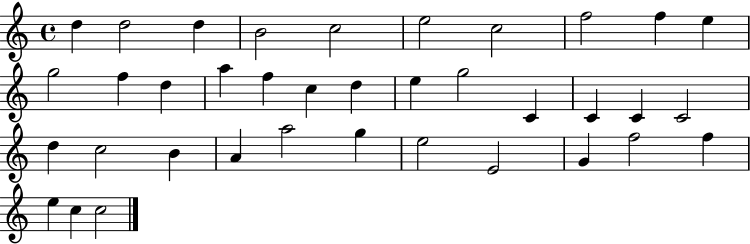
X:1
T:
M:C
L:1/8
K:C
d2 d4 d2 | B4 c4 | e4 c4 | f4 f2 e2 |
g4 f2 d2 | a2 f2 c2 d2 | e2 g4 C2 | C2 C2 C4 |
d2 c4 B2 | A2 a4 g2 | e4 E4 | G2 f4 f2 |
e2 c2 c4 |]